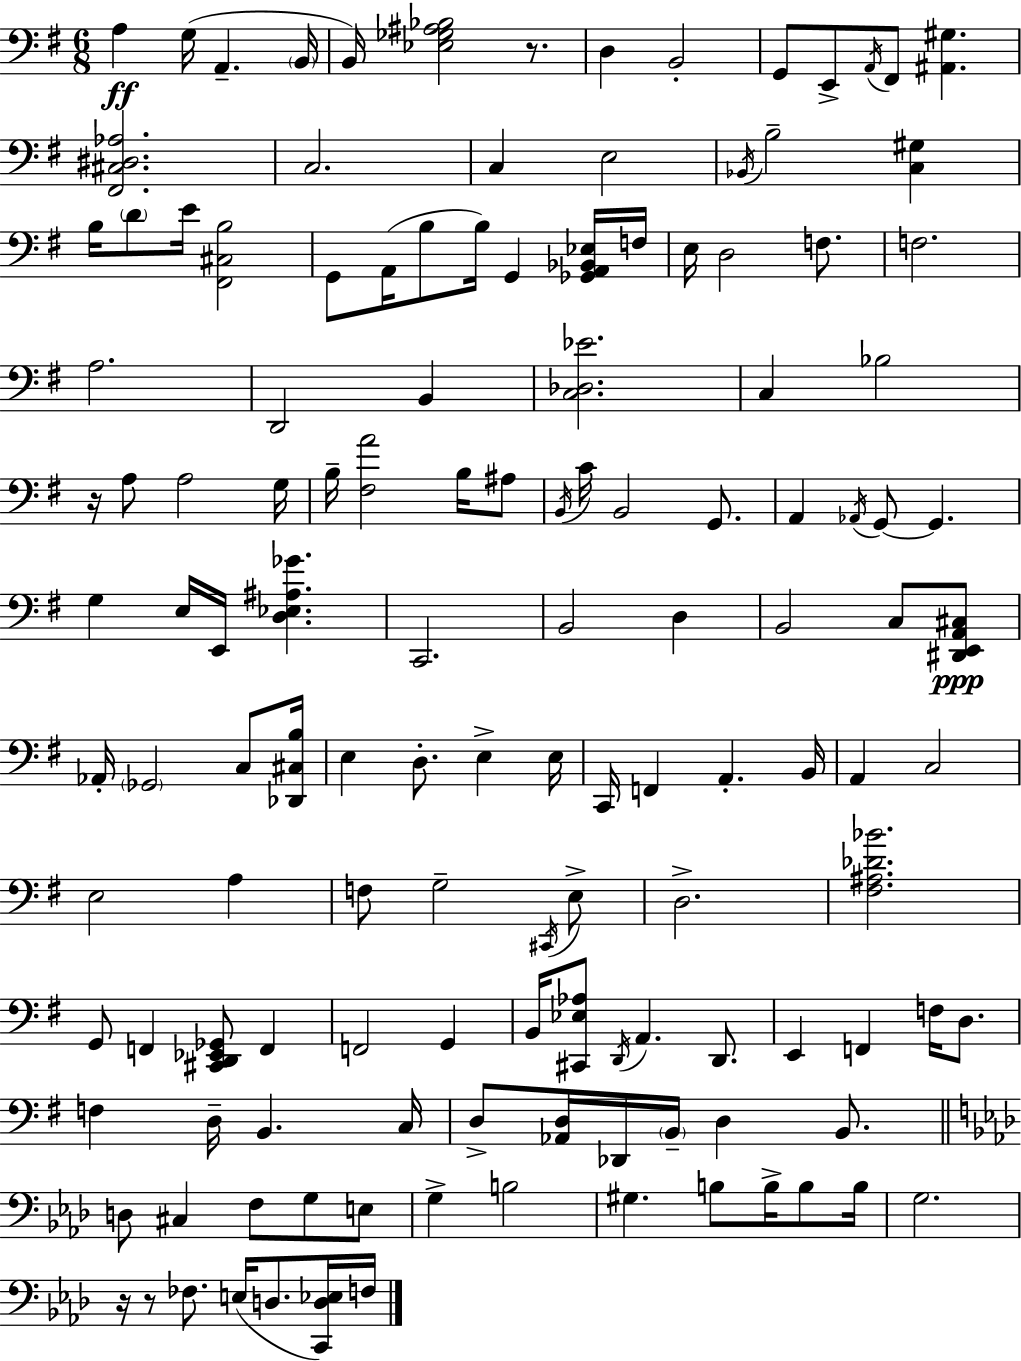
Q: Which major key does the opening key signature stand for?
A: G major